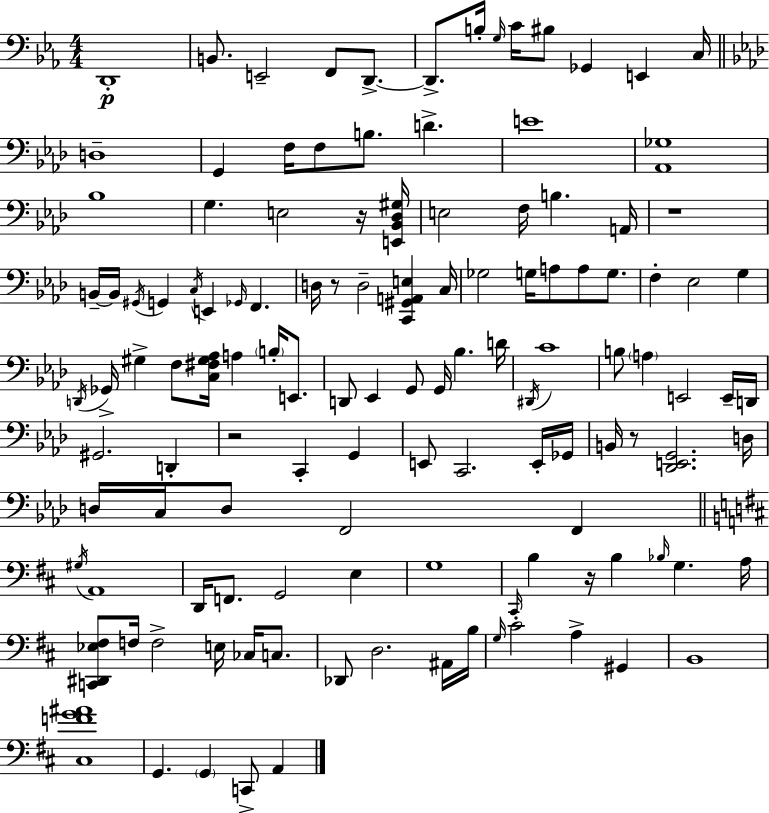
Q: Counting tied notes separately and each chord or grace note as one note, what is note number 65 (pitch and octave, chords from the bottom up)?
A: C4